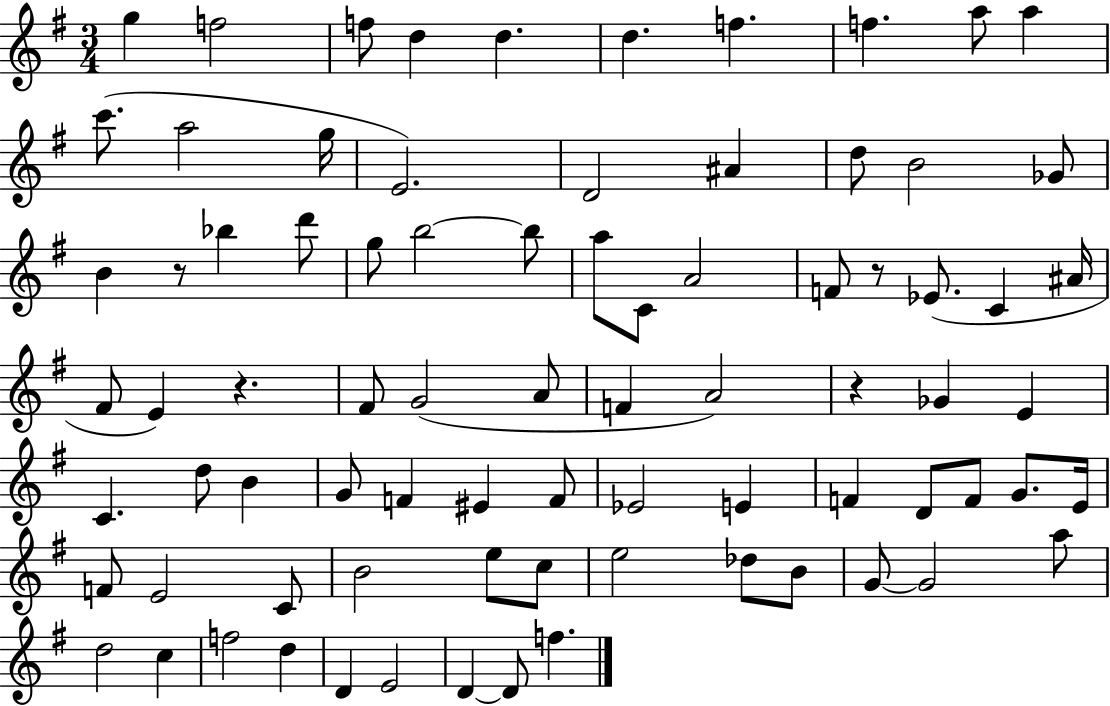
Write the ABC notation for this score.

X:1
T:
M:3/4
L:1/8
K:G
g2 =f4 | =f d2 d3 | d3 =f3 | =f3 a a2 |
(c'3/2 a4 g/2 | E6) | D4 ^A2 | d B4 _G |
B2 z _b2 d' | g b4- b | a C A4 | =F z (_E3/2 C2 ^A/2 |
F E2) z3 | F (G4 A | =F2 A4) | z2 _G2 E2 |
C3 d B2 | G =F2 ^E2 =F | _E4 =E2 | =F2 D =F G3/2 E/2 |
=F E4 C | B4 e c | e4 _d B | G- G4 a |
d4 c2 | =f4 d2 | D2 E4 | D2- D =f3 |]